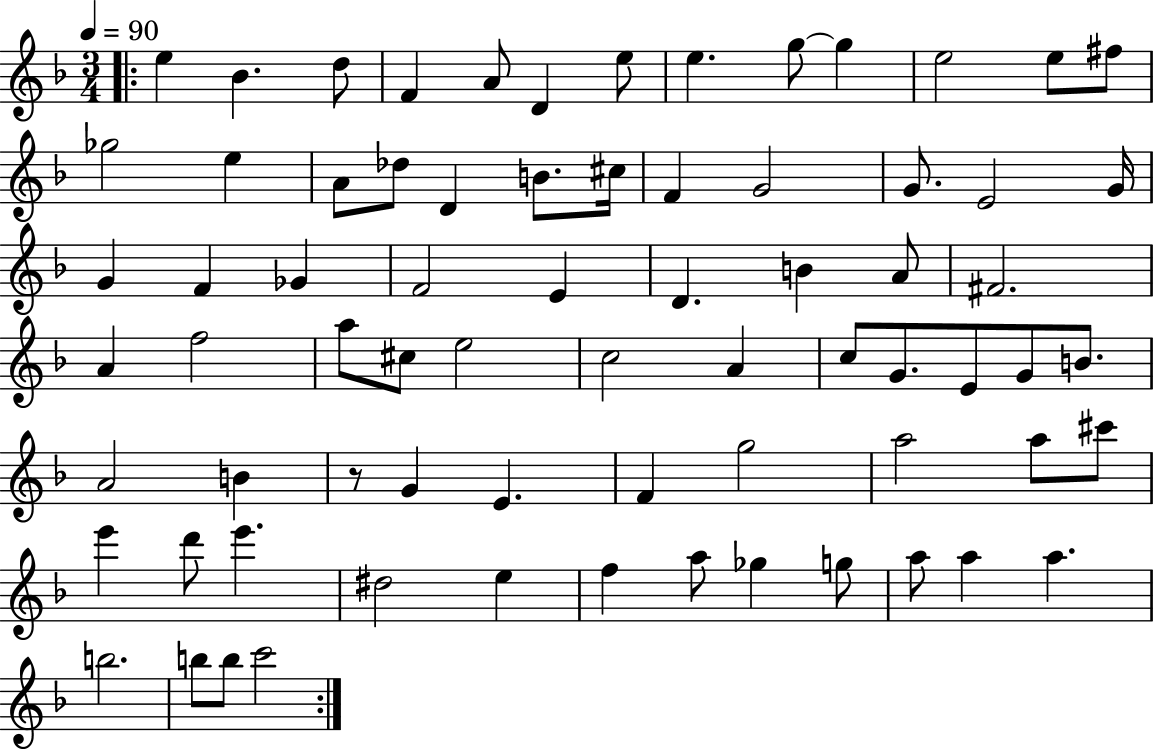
X:1
T:
M:3/4
L:1/8
Q:1/4=90
K:F
|: e2 B3 d | F2 A D2 e | e3 g- g2 | e4 e ^f |
_g4 e2 | A _d =D2 =B3/2 ^c/2 | F2 G4 | G3/2 E4 G/2 |
G2 F2 _G2 | F4 E2 | D3 =B2 A | ^F6 |
A2 f4 | a ^c e4 | c4 A2 | c G3/2 E G =B3/2 |
A4 =B2 | z G2 E3 | F2 g4 | a4 a ^c' |
e'2 d' e'3 | ^d4 e2 | f2 a _g2 =g | a a2 a3 |
=b6 | =b =b c'4 :|